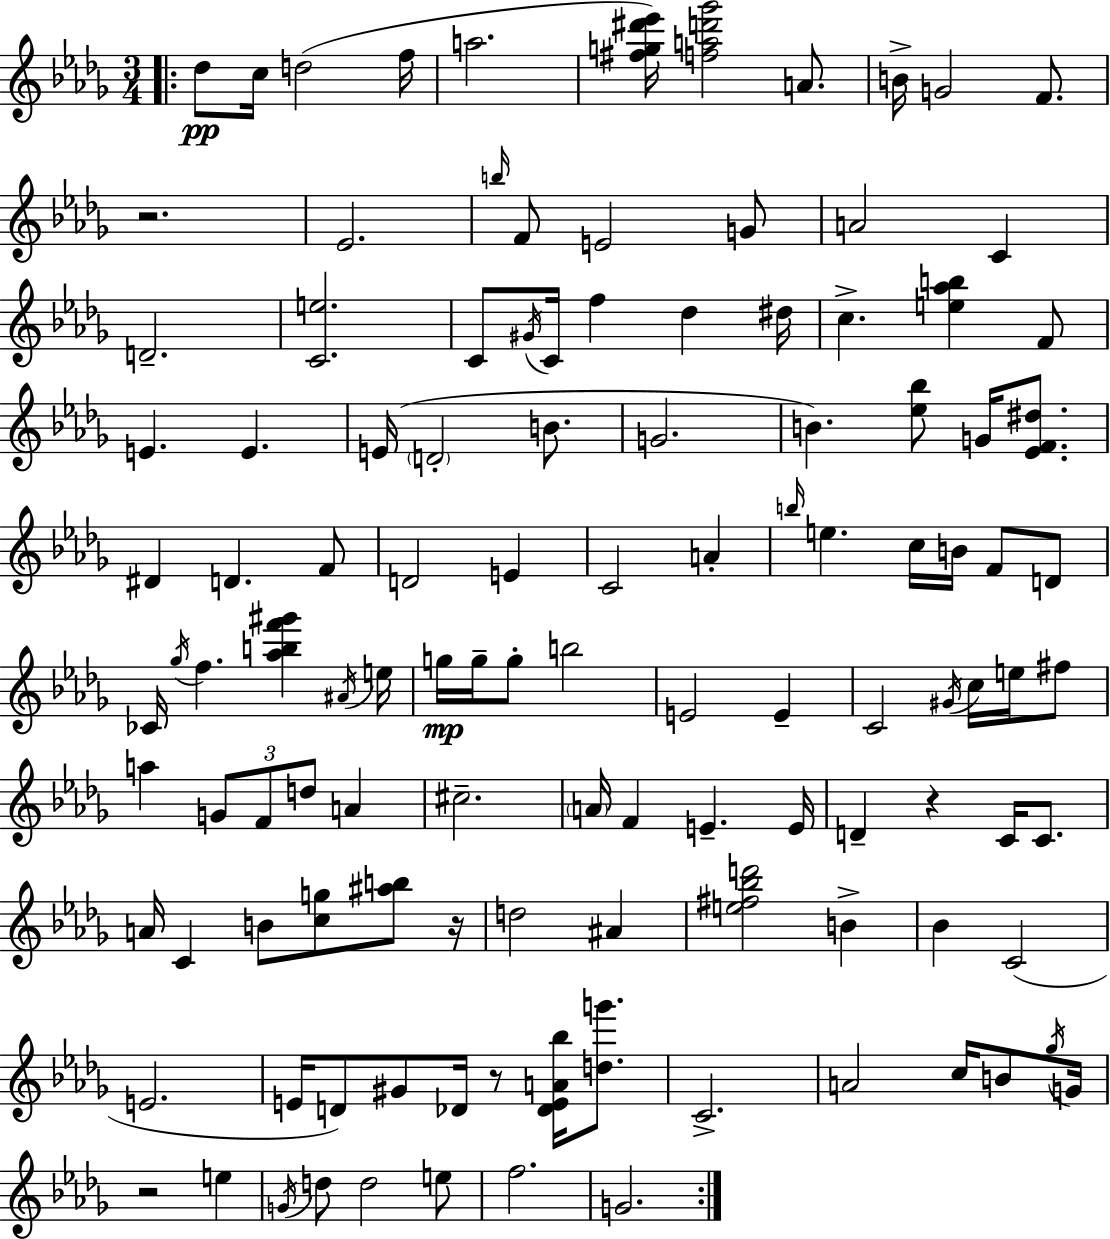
{
  \clef treble
  \numericTimeSignature
  \time 3/4
  \key bes \minor
  \repeat volta 2 { \bar ".|:" des''8\pp c''16 d''2( f''16 | a''2. | <fis'' g'' dis''' ees'''>16) <f'' a'' d''' ges'''>2 a'8. | b'16-> g'2 f'8. | \break r2. | ees'2. | \grace { b''16 } f'8 e'2 g'8 | a'2 c'4 | \break d'2.-- | <c' e''>2. | c'8 \acciaccatura { gis'16 } c'16 f''4 des''4 dis''16 | c''4.-> <e'' aes'' b''>4 f'8 | \break e'4. e'4. | e'16( \parenthesize d'2-. b'8. | g'2. | b'4.) <ees'' bes''>8 g'16 <ees' f' dis''>8. | \break dis'4 d'4. f'8 | d'2 e'4 | c'2 a'4-. | \grace { b''16 } e''4. c''16 b'16 f'8 d'8 | \break ces'16 \acciaccatura { ges''16 } f''4. <aes'' b'' f''' gis'''>4 \acciaccatura { ais'16 } e''16 | g''16\mp g''16-- g''8-. b''2 | e'2 e'4-- | c'2 \acciaccatura { gis'16 } c''16 e''16 fis''8 | \break a''4 \tuplet 3/2 { g'8 f'8 d''8 } a'4 | cis''2.-- | \parenthesize a'16 f'4 e'4.-- e'16 | d'4-- r4 c'16 c'8. | \break a'16 c'4 b'8 <c'' g''>8 <ais'' b''>8 r16 | d''2 ais'4 | <e'' fis'' bes'' d'''>2 b'4-> | bes'4 c'2( | \break e'2. | e'16 d'8) gis'8 des'16 r8 <des' e' a' bes''>16 <d'' g'''>8. | c'2.-> | a'2 c''16 b'8 \acciaccatura { ges''16 } g'16 | \break r2 e''4 | \acciaccatura { g'16 } d''8 d''2 e''8 | f''2. | g'2. | \break }
}